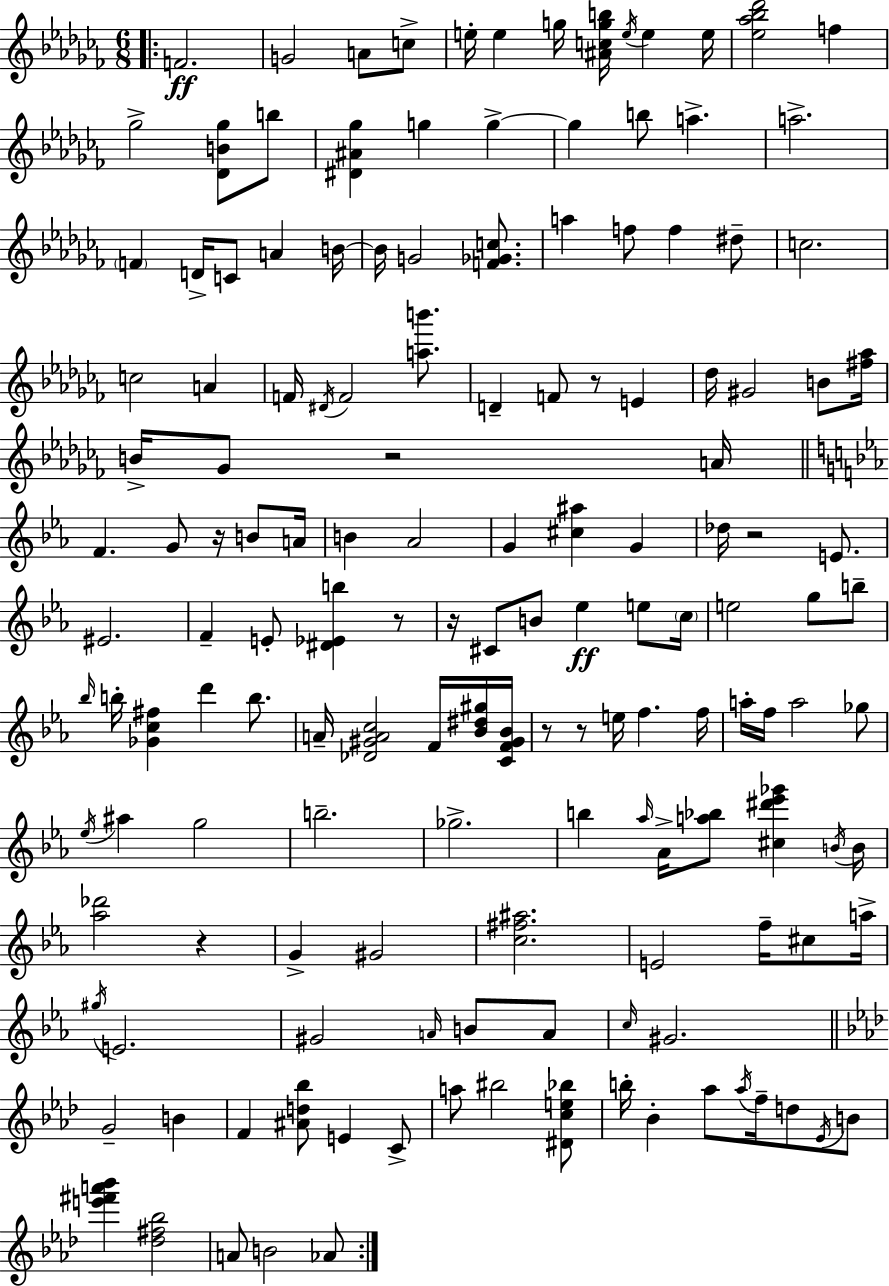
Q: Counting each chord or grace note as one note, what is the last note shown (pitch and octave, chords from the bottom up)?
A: Ab4